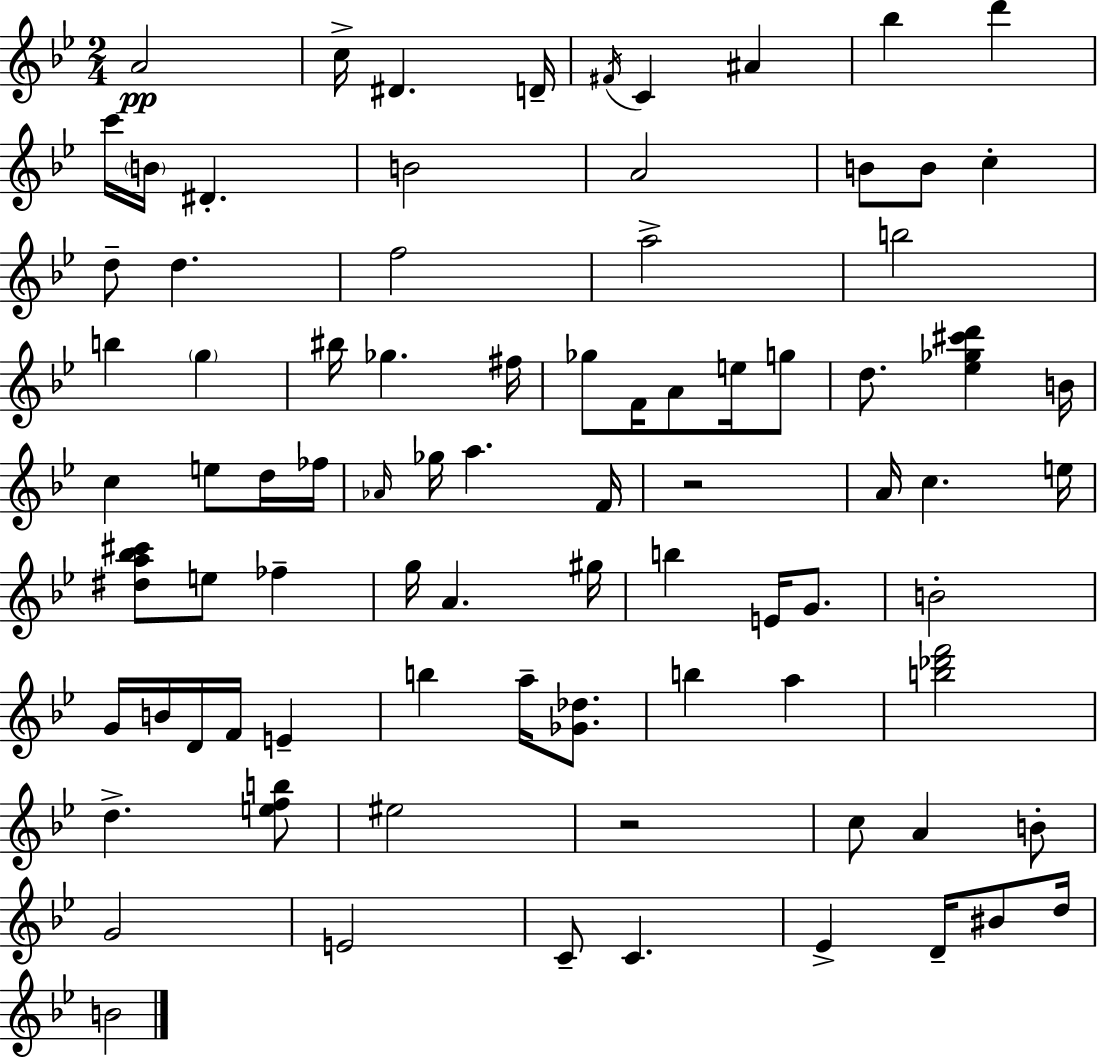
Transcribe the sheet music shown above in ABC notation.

X:1
T:
M:2/4
L:1/8
K:Gm
!pp!A4 | !accent!c/2 ^D3 !tenuto!=D/2 | {/^F/2} C2 ^A2 | b2 d'2 |
c'/2 =B/2 .^D3 | =B4 | A4 | =B =B .c2 |
!tenuto!d d3 | f4 | !accent!a4 | =b4 |
=b2 g2 | ^b/2 _g3 ^f/2 | _g F/2 A =e/2 =g | d3/2 [e_g^c'd']2 =B/2 |
c2 =e d/2 _f/2 | {_A/2} _g/2 =a3 F/2 | z4 | A/2 c3 =e/2 |
[^dab^c'] =e !tenuto!_f2 | g/2 A3 ^g/2 | =b2 =E/2 G3/2 | .=B4 |
G/2 =B/2 D/2 F/2 !tenuto!=E2 | =b2 !tenuto!a/2 [_G_d]3/2 | =b2 a2 | [=b_d'f']4 |
!accent!d3 [=ef=b] | ^e4 | z4 | c A2 .=B |
G4 | =E4 | !tenuto!C C3 | !accent!E2 !tenuto!D/2 ^B d/2 |
=B4 |]